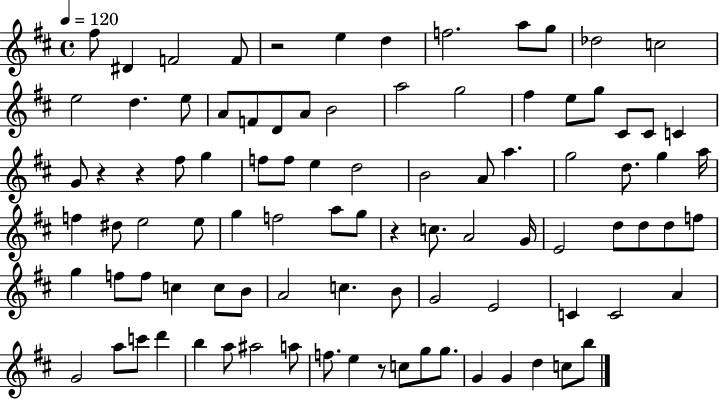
F#5/e D#4/q F4/h F4/e R/h E5/q D5/q F5/h. A5/e G5/e Db5/h C5/h E5/h D5/q. E5/e A4/e F4/e D4/e A4/e B4/h A5/h G5/h F#5/q E5/e G5/e C#4/e C#4/e C4/q G4/e R/q R/q F#5/e G5/q F5/e F5/e E5/q D5/h B4/h A4/e A5/q. G5/h D5/e. G5/q A5/s F5/q D#5/e E5/h E5/e G5/q F5/h A5/e G5/e R/q C5/e. A4/h G4/s E4/h D5/e D5/e D5/e F5/e G5/q F5/e F5/e C5/q C5/e B4/e A4/h C5/q. B4/e G4/h E4/h C4/q C4/h A4/q G4/h A5/e C6/e D6/q B5/q A5/e A#5/h A5/e F5/e. E5/q R/e C5/e G5/e G5/e. G4/q G4/q D5/q C5/e B5/e